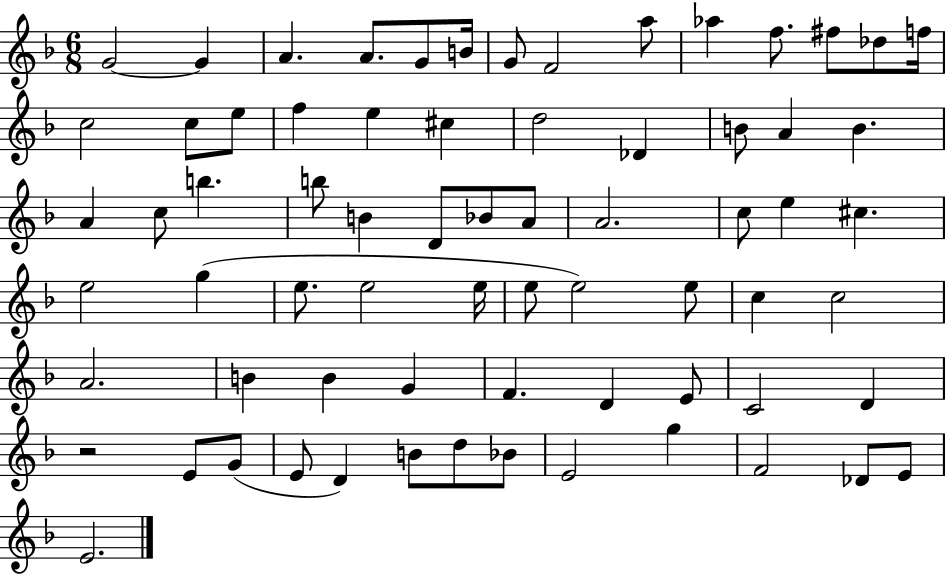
G4/h G4/q A4/q. A4/e. G4/e B4/s G4/e F4/h A5/e Ab5/q F5/e. F#5/e Db5/e F5/s C5/h C5/e E5/e F5/q E5/q C#5/q D5/h Db4/q B4/e A4/q B4/q. A4/q C5/e B5/q. B5/e B4/q D4/e Bb4/e A4/e A4/h. C5/e E5/q C#5/q. E5/h G5/q E5/e. E5/h E5/s E5/e E5/h E5/e C5/q C5/h A4/h. B4/q B4/q G4/q F4/q. D4/q E4/e C4/h D4/q R/h E4/e G4/e E4/e D4/q B4/e D5/e Bb4/e E4/h G5/q F4/h Db4/e E4/e E4/h.